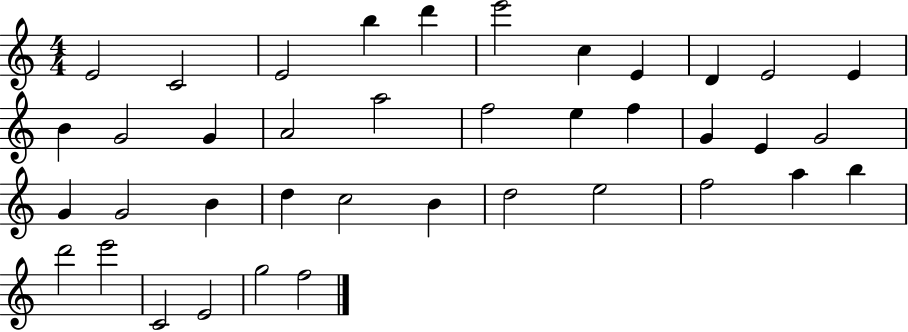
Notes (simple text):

E4/h C4/h E4/h B5/q D6/q E6/h C5/q E4/q D4/q E4/h E4/q B4/q G4/h G4/q A4/h A5/h F5/h E5/q F5/q G4/q E4/q G4/h G4/q G4/h B4/q D5/q C5/h B4/q D5/h E5/h F5/h A5/q B5/q D6/h E6/h C4/h E4/h G5/h F5/h